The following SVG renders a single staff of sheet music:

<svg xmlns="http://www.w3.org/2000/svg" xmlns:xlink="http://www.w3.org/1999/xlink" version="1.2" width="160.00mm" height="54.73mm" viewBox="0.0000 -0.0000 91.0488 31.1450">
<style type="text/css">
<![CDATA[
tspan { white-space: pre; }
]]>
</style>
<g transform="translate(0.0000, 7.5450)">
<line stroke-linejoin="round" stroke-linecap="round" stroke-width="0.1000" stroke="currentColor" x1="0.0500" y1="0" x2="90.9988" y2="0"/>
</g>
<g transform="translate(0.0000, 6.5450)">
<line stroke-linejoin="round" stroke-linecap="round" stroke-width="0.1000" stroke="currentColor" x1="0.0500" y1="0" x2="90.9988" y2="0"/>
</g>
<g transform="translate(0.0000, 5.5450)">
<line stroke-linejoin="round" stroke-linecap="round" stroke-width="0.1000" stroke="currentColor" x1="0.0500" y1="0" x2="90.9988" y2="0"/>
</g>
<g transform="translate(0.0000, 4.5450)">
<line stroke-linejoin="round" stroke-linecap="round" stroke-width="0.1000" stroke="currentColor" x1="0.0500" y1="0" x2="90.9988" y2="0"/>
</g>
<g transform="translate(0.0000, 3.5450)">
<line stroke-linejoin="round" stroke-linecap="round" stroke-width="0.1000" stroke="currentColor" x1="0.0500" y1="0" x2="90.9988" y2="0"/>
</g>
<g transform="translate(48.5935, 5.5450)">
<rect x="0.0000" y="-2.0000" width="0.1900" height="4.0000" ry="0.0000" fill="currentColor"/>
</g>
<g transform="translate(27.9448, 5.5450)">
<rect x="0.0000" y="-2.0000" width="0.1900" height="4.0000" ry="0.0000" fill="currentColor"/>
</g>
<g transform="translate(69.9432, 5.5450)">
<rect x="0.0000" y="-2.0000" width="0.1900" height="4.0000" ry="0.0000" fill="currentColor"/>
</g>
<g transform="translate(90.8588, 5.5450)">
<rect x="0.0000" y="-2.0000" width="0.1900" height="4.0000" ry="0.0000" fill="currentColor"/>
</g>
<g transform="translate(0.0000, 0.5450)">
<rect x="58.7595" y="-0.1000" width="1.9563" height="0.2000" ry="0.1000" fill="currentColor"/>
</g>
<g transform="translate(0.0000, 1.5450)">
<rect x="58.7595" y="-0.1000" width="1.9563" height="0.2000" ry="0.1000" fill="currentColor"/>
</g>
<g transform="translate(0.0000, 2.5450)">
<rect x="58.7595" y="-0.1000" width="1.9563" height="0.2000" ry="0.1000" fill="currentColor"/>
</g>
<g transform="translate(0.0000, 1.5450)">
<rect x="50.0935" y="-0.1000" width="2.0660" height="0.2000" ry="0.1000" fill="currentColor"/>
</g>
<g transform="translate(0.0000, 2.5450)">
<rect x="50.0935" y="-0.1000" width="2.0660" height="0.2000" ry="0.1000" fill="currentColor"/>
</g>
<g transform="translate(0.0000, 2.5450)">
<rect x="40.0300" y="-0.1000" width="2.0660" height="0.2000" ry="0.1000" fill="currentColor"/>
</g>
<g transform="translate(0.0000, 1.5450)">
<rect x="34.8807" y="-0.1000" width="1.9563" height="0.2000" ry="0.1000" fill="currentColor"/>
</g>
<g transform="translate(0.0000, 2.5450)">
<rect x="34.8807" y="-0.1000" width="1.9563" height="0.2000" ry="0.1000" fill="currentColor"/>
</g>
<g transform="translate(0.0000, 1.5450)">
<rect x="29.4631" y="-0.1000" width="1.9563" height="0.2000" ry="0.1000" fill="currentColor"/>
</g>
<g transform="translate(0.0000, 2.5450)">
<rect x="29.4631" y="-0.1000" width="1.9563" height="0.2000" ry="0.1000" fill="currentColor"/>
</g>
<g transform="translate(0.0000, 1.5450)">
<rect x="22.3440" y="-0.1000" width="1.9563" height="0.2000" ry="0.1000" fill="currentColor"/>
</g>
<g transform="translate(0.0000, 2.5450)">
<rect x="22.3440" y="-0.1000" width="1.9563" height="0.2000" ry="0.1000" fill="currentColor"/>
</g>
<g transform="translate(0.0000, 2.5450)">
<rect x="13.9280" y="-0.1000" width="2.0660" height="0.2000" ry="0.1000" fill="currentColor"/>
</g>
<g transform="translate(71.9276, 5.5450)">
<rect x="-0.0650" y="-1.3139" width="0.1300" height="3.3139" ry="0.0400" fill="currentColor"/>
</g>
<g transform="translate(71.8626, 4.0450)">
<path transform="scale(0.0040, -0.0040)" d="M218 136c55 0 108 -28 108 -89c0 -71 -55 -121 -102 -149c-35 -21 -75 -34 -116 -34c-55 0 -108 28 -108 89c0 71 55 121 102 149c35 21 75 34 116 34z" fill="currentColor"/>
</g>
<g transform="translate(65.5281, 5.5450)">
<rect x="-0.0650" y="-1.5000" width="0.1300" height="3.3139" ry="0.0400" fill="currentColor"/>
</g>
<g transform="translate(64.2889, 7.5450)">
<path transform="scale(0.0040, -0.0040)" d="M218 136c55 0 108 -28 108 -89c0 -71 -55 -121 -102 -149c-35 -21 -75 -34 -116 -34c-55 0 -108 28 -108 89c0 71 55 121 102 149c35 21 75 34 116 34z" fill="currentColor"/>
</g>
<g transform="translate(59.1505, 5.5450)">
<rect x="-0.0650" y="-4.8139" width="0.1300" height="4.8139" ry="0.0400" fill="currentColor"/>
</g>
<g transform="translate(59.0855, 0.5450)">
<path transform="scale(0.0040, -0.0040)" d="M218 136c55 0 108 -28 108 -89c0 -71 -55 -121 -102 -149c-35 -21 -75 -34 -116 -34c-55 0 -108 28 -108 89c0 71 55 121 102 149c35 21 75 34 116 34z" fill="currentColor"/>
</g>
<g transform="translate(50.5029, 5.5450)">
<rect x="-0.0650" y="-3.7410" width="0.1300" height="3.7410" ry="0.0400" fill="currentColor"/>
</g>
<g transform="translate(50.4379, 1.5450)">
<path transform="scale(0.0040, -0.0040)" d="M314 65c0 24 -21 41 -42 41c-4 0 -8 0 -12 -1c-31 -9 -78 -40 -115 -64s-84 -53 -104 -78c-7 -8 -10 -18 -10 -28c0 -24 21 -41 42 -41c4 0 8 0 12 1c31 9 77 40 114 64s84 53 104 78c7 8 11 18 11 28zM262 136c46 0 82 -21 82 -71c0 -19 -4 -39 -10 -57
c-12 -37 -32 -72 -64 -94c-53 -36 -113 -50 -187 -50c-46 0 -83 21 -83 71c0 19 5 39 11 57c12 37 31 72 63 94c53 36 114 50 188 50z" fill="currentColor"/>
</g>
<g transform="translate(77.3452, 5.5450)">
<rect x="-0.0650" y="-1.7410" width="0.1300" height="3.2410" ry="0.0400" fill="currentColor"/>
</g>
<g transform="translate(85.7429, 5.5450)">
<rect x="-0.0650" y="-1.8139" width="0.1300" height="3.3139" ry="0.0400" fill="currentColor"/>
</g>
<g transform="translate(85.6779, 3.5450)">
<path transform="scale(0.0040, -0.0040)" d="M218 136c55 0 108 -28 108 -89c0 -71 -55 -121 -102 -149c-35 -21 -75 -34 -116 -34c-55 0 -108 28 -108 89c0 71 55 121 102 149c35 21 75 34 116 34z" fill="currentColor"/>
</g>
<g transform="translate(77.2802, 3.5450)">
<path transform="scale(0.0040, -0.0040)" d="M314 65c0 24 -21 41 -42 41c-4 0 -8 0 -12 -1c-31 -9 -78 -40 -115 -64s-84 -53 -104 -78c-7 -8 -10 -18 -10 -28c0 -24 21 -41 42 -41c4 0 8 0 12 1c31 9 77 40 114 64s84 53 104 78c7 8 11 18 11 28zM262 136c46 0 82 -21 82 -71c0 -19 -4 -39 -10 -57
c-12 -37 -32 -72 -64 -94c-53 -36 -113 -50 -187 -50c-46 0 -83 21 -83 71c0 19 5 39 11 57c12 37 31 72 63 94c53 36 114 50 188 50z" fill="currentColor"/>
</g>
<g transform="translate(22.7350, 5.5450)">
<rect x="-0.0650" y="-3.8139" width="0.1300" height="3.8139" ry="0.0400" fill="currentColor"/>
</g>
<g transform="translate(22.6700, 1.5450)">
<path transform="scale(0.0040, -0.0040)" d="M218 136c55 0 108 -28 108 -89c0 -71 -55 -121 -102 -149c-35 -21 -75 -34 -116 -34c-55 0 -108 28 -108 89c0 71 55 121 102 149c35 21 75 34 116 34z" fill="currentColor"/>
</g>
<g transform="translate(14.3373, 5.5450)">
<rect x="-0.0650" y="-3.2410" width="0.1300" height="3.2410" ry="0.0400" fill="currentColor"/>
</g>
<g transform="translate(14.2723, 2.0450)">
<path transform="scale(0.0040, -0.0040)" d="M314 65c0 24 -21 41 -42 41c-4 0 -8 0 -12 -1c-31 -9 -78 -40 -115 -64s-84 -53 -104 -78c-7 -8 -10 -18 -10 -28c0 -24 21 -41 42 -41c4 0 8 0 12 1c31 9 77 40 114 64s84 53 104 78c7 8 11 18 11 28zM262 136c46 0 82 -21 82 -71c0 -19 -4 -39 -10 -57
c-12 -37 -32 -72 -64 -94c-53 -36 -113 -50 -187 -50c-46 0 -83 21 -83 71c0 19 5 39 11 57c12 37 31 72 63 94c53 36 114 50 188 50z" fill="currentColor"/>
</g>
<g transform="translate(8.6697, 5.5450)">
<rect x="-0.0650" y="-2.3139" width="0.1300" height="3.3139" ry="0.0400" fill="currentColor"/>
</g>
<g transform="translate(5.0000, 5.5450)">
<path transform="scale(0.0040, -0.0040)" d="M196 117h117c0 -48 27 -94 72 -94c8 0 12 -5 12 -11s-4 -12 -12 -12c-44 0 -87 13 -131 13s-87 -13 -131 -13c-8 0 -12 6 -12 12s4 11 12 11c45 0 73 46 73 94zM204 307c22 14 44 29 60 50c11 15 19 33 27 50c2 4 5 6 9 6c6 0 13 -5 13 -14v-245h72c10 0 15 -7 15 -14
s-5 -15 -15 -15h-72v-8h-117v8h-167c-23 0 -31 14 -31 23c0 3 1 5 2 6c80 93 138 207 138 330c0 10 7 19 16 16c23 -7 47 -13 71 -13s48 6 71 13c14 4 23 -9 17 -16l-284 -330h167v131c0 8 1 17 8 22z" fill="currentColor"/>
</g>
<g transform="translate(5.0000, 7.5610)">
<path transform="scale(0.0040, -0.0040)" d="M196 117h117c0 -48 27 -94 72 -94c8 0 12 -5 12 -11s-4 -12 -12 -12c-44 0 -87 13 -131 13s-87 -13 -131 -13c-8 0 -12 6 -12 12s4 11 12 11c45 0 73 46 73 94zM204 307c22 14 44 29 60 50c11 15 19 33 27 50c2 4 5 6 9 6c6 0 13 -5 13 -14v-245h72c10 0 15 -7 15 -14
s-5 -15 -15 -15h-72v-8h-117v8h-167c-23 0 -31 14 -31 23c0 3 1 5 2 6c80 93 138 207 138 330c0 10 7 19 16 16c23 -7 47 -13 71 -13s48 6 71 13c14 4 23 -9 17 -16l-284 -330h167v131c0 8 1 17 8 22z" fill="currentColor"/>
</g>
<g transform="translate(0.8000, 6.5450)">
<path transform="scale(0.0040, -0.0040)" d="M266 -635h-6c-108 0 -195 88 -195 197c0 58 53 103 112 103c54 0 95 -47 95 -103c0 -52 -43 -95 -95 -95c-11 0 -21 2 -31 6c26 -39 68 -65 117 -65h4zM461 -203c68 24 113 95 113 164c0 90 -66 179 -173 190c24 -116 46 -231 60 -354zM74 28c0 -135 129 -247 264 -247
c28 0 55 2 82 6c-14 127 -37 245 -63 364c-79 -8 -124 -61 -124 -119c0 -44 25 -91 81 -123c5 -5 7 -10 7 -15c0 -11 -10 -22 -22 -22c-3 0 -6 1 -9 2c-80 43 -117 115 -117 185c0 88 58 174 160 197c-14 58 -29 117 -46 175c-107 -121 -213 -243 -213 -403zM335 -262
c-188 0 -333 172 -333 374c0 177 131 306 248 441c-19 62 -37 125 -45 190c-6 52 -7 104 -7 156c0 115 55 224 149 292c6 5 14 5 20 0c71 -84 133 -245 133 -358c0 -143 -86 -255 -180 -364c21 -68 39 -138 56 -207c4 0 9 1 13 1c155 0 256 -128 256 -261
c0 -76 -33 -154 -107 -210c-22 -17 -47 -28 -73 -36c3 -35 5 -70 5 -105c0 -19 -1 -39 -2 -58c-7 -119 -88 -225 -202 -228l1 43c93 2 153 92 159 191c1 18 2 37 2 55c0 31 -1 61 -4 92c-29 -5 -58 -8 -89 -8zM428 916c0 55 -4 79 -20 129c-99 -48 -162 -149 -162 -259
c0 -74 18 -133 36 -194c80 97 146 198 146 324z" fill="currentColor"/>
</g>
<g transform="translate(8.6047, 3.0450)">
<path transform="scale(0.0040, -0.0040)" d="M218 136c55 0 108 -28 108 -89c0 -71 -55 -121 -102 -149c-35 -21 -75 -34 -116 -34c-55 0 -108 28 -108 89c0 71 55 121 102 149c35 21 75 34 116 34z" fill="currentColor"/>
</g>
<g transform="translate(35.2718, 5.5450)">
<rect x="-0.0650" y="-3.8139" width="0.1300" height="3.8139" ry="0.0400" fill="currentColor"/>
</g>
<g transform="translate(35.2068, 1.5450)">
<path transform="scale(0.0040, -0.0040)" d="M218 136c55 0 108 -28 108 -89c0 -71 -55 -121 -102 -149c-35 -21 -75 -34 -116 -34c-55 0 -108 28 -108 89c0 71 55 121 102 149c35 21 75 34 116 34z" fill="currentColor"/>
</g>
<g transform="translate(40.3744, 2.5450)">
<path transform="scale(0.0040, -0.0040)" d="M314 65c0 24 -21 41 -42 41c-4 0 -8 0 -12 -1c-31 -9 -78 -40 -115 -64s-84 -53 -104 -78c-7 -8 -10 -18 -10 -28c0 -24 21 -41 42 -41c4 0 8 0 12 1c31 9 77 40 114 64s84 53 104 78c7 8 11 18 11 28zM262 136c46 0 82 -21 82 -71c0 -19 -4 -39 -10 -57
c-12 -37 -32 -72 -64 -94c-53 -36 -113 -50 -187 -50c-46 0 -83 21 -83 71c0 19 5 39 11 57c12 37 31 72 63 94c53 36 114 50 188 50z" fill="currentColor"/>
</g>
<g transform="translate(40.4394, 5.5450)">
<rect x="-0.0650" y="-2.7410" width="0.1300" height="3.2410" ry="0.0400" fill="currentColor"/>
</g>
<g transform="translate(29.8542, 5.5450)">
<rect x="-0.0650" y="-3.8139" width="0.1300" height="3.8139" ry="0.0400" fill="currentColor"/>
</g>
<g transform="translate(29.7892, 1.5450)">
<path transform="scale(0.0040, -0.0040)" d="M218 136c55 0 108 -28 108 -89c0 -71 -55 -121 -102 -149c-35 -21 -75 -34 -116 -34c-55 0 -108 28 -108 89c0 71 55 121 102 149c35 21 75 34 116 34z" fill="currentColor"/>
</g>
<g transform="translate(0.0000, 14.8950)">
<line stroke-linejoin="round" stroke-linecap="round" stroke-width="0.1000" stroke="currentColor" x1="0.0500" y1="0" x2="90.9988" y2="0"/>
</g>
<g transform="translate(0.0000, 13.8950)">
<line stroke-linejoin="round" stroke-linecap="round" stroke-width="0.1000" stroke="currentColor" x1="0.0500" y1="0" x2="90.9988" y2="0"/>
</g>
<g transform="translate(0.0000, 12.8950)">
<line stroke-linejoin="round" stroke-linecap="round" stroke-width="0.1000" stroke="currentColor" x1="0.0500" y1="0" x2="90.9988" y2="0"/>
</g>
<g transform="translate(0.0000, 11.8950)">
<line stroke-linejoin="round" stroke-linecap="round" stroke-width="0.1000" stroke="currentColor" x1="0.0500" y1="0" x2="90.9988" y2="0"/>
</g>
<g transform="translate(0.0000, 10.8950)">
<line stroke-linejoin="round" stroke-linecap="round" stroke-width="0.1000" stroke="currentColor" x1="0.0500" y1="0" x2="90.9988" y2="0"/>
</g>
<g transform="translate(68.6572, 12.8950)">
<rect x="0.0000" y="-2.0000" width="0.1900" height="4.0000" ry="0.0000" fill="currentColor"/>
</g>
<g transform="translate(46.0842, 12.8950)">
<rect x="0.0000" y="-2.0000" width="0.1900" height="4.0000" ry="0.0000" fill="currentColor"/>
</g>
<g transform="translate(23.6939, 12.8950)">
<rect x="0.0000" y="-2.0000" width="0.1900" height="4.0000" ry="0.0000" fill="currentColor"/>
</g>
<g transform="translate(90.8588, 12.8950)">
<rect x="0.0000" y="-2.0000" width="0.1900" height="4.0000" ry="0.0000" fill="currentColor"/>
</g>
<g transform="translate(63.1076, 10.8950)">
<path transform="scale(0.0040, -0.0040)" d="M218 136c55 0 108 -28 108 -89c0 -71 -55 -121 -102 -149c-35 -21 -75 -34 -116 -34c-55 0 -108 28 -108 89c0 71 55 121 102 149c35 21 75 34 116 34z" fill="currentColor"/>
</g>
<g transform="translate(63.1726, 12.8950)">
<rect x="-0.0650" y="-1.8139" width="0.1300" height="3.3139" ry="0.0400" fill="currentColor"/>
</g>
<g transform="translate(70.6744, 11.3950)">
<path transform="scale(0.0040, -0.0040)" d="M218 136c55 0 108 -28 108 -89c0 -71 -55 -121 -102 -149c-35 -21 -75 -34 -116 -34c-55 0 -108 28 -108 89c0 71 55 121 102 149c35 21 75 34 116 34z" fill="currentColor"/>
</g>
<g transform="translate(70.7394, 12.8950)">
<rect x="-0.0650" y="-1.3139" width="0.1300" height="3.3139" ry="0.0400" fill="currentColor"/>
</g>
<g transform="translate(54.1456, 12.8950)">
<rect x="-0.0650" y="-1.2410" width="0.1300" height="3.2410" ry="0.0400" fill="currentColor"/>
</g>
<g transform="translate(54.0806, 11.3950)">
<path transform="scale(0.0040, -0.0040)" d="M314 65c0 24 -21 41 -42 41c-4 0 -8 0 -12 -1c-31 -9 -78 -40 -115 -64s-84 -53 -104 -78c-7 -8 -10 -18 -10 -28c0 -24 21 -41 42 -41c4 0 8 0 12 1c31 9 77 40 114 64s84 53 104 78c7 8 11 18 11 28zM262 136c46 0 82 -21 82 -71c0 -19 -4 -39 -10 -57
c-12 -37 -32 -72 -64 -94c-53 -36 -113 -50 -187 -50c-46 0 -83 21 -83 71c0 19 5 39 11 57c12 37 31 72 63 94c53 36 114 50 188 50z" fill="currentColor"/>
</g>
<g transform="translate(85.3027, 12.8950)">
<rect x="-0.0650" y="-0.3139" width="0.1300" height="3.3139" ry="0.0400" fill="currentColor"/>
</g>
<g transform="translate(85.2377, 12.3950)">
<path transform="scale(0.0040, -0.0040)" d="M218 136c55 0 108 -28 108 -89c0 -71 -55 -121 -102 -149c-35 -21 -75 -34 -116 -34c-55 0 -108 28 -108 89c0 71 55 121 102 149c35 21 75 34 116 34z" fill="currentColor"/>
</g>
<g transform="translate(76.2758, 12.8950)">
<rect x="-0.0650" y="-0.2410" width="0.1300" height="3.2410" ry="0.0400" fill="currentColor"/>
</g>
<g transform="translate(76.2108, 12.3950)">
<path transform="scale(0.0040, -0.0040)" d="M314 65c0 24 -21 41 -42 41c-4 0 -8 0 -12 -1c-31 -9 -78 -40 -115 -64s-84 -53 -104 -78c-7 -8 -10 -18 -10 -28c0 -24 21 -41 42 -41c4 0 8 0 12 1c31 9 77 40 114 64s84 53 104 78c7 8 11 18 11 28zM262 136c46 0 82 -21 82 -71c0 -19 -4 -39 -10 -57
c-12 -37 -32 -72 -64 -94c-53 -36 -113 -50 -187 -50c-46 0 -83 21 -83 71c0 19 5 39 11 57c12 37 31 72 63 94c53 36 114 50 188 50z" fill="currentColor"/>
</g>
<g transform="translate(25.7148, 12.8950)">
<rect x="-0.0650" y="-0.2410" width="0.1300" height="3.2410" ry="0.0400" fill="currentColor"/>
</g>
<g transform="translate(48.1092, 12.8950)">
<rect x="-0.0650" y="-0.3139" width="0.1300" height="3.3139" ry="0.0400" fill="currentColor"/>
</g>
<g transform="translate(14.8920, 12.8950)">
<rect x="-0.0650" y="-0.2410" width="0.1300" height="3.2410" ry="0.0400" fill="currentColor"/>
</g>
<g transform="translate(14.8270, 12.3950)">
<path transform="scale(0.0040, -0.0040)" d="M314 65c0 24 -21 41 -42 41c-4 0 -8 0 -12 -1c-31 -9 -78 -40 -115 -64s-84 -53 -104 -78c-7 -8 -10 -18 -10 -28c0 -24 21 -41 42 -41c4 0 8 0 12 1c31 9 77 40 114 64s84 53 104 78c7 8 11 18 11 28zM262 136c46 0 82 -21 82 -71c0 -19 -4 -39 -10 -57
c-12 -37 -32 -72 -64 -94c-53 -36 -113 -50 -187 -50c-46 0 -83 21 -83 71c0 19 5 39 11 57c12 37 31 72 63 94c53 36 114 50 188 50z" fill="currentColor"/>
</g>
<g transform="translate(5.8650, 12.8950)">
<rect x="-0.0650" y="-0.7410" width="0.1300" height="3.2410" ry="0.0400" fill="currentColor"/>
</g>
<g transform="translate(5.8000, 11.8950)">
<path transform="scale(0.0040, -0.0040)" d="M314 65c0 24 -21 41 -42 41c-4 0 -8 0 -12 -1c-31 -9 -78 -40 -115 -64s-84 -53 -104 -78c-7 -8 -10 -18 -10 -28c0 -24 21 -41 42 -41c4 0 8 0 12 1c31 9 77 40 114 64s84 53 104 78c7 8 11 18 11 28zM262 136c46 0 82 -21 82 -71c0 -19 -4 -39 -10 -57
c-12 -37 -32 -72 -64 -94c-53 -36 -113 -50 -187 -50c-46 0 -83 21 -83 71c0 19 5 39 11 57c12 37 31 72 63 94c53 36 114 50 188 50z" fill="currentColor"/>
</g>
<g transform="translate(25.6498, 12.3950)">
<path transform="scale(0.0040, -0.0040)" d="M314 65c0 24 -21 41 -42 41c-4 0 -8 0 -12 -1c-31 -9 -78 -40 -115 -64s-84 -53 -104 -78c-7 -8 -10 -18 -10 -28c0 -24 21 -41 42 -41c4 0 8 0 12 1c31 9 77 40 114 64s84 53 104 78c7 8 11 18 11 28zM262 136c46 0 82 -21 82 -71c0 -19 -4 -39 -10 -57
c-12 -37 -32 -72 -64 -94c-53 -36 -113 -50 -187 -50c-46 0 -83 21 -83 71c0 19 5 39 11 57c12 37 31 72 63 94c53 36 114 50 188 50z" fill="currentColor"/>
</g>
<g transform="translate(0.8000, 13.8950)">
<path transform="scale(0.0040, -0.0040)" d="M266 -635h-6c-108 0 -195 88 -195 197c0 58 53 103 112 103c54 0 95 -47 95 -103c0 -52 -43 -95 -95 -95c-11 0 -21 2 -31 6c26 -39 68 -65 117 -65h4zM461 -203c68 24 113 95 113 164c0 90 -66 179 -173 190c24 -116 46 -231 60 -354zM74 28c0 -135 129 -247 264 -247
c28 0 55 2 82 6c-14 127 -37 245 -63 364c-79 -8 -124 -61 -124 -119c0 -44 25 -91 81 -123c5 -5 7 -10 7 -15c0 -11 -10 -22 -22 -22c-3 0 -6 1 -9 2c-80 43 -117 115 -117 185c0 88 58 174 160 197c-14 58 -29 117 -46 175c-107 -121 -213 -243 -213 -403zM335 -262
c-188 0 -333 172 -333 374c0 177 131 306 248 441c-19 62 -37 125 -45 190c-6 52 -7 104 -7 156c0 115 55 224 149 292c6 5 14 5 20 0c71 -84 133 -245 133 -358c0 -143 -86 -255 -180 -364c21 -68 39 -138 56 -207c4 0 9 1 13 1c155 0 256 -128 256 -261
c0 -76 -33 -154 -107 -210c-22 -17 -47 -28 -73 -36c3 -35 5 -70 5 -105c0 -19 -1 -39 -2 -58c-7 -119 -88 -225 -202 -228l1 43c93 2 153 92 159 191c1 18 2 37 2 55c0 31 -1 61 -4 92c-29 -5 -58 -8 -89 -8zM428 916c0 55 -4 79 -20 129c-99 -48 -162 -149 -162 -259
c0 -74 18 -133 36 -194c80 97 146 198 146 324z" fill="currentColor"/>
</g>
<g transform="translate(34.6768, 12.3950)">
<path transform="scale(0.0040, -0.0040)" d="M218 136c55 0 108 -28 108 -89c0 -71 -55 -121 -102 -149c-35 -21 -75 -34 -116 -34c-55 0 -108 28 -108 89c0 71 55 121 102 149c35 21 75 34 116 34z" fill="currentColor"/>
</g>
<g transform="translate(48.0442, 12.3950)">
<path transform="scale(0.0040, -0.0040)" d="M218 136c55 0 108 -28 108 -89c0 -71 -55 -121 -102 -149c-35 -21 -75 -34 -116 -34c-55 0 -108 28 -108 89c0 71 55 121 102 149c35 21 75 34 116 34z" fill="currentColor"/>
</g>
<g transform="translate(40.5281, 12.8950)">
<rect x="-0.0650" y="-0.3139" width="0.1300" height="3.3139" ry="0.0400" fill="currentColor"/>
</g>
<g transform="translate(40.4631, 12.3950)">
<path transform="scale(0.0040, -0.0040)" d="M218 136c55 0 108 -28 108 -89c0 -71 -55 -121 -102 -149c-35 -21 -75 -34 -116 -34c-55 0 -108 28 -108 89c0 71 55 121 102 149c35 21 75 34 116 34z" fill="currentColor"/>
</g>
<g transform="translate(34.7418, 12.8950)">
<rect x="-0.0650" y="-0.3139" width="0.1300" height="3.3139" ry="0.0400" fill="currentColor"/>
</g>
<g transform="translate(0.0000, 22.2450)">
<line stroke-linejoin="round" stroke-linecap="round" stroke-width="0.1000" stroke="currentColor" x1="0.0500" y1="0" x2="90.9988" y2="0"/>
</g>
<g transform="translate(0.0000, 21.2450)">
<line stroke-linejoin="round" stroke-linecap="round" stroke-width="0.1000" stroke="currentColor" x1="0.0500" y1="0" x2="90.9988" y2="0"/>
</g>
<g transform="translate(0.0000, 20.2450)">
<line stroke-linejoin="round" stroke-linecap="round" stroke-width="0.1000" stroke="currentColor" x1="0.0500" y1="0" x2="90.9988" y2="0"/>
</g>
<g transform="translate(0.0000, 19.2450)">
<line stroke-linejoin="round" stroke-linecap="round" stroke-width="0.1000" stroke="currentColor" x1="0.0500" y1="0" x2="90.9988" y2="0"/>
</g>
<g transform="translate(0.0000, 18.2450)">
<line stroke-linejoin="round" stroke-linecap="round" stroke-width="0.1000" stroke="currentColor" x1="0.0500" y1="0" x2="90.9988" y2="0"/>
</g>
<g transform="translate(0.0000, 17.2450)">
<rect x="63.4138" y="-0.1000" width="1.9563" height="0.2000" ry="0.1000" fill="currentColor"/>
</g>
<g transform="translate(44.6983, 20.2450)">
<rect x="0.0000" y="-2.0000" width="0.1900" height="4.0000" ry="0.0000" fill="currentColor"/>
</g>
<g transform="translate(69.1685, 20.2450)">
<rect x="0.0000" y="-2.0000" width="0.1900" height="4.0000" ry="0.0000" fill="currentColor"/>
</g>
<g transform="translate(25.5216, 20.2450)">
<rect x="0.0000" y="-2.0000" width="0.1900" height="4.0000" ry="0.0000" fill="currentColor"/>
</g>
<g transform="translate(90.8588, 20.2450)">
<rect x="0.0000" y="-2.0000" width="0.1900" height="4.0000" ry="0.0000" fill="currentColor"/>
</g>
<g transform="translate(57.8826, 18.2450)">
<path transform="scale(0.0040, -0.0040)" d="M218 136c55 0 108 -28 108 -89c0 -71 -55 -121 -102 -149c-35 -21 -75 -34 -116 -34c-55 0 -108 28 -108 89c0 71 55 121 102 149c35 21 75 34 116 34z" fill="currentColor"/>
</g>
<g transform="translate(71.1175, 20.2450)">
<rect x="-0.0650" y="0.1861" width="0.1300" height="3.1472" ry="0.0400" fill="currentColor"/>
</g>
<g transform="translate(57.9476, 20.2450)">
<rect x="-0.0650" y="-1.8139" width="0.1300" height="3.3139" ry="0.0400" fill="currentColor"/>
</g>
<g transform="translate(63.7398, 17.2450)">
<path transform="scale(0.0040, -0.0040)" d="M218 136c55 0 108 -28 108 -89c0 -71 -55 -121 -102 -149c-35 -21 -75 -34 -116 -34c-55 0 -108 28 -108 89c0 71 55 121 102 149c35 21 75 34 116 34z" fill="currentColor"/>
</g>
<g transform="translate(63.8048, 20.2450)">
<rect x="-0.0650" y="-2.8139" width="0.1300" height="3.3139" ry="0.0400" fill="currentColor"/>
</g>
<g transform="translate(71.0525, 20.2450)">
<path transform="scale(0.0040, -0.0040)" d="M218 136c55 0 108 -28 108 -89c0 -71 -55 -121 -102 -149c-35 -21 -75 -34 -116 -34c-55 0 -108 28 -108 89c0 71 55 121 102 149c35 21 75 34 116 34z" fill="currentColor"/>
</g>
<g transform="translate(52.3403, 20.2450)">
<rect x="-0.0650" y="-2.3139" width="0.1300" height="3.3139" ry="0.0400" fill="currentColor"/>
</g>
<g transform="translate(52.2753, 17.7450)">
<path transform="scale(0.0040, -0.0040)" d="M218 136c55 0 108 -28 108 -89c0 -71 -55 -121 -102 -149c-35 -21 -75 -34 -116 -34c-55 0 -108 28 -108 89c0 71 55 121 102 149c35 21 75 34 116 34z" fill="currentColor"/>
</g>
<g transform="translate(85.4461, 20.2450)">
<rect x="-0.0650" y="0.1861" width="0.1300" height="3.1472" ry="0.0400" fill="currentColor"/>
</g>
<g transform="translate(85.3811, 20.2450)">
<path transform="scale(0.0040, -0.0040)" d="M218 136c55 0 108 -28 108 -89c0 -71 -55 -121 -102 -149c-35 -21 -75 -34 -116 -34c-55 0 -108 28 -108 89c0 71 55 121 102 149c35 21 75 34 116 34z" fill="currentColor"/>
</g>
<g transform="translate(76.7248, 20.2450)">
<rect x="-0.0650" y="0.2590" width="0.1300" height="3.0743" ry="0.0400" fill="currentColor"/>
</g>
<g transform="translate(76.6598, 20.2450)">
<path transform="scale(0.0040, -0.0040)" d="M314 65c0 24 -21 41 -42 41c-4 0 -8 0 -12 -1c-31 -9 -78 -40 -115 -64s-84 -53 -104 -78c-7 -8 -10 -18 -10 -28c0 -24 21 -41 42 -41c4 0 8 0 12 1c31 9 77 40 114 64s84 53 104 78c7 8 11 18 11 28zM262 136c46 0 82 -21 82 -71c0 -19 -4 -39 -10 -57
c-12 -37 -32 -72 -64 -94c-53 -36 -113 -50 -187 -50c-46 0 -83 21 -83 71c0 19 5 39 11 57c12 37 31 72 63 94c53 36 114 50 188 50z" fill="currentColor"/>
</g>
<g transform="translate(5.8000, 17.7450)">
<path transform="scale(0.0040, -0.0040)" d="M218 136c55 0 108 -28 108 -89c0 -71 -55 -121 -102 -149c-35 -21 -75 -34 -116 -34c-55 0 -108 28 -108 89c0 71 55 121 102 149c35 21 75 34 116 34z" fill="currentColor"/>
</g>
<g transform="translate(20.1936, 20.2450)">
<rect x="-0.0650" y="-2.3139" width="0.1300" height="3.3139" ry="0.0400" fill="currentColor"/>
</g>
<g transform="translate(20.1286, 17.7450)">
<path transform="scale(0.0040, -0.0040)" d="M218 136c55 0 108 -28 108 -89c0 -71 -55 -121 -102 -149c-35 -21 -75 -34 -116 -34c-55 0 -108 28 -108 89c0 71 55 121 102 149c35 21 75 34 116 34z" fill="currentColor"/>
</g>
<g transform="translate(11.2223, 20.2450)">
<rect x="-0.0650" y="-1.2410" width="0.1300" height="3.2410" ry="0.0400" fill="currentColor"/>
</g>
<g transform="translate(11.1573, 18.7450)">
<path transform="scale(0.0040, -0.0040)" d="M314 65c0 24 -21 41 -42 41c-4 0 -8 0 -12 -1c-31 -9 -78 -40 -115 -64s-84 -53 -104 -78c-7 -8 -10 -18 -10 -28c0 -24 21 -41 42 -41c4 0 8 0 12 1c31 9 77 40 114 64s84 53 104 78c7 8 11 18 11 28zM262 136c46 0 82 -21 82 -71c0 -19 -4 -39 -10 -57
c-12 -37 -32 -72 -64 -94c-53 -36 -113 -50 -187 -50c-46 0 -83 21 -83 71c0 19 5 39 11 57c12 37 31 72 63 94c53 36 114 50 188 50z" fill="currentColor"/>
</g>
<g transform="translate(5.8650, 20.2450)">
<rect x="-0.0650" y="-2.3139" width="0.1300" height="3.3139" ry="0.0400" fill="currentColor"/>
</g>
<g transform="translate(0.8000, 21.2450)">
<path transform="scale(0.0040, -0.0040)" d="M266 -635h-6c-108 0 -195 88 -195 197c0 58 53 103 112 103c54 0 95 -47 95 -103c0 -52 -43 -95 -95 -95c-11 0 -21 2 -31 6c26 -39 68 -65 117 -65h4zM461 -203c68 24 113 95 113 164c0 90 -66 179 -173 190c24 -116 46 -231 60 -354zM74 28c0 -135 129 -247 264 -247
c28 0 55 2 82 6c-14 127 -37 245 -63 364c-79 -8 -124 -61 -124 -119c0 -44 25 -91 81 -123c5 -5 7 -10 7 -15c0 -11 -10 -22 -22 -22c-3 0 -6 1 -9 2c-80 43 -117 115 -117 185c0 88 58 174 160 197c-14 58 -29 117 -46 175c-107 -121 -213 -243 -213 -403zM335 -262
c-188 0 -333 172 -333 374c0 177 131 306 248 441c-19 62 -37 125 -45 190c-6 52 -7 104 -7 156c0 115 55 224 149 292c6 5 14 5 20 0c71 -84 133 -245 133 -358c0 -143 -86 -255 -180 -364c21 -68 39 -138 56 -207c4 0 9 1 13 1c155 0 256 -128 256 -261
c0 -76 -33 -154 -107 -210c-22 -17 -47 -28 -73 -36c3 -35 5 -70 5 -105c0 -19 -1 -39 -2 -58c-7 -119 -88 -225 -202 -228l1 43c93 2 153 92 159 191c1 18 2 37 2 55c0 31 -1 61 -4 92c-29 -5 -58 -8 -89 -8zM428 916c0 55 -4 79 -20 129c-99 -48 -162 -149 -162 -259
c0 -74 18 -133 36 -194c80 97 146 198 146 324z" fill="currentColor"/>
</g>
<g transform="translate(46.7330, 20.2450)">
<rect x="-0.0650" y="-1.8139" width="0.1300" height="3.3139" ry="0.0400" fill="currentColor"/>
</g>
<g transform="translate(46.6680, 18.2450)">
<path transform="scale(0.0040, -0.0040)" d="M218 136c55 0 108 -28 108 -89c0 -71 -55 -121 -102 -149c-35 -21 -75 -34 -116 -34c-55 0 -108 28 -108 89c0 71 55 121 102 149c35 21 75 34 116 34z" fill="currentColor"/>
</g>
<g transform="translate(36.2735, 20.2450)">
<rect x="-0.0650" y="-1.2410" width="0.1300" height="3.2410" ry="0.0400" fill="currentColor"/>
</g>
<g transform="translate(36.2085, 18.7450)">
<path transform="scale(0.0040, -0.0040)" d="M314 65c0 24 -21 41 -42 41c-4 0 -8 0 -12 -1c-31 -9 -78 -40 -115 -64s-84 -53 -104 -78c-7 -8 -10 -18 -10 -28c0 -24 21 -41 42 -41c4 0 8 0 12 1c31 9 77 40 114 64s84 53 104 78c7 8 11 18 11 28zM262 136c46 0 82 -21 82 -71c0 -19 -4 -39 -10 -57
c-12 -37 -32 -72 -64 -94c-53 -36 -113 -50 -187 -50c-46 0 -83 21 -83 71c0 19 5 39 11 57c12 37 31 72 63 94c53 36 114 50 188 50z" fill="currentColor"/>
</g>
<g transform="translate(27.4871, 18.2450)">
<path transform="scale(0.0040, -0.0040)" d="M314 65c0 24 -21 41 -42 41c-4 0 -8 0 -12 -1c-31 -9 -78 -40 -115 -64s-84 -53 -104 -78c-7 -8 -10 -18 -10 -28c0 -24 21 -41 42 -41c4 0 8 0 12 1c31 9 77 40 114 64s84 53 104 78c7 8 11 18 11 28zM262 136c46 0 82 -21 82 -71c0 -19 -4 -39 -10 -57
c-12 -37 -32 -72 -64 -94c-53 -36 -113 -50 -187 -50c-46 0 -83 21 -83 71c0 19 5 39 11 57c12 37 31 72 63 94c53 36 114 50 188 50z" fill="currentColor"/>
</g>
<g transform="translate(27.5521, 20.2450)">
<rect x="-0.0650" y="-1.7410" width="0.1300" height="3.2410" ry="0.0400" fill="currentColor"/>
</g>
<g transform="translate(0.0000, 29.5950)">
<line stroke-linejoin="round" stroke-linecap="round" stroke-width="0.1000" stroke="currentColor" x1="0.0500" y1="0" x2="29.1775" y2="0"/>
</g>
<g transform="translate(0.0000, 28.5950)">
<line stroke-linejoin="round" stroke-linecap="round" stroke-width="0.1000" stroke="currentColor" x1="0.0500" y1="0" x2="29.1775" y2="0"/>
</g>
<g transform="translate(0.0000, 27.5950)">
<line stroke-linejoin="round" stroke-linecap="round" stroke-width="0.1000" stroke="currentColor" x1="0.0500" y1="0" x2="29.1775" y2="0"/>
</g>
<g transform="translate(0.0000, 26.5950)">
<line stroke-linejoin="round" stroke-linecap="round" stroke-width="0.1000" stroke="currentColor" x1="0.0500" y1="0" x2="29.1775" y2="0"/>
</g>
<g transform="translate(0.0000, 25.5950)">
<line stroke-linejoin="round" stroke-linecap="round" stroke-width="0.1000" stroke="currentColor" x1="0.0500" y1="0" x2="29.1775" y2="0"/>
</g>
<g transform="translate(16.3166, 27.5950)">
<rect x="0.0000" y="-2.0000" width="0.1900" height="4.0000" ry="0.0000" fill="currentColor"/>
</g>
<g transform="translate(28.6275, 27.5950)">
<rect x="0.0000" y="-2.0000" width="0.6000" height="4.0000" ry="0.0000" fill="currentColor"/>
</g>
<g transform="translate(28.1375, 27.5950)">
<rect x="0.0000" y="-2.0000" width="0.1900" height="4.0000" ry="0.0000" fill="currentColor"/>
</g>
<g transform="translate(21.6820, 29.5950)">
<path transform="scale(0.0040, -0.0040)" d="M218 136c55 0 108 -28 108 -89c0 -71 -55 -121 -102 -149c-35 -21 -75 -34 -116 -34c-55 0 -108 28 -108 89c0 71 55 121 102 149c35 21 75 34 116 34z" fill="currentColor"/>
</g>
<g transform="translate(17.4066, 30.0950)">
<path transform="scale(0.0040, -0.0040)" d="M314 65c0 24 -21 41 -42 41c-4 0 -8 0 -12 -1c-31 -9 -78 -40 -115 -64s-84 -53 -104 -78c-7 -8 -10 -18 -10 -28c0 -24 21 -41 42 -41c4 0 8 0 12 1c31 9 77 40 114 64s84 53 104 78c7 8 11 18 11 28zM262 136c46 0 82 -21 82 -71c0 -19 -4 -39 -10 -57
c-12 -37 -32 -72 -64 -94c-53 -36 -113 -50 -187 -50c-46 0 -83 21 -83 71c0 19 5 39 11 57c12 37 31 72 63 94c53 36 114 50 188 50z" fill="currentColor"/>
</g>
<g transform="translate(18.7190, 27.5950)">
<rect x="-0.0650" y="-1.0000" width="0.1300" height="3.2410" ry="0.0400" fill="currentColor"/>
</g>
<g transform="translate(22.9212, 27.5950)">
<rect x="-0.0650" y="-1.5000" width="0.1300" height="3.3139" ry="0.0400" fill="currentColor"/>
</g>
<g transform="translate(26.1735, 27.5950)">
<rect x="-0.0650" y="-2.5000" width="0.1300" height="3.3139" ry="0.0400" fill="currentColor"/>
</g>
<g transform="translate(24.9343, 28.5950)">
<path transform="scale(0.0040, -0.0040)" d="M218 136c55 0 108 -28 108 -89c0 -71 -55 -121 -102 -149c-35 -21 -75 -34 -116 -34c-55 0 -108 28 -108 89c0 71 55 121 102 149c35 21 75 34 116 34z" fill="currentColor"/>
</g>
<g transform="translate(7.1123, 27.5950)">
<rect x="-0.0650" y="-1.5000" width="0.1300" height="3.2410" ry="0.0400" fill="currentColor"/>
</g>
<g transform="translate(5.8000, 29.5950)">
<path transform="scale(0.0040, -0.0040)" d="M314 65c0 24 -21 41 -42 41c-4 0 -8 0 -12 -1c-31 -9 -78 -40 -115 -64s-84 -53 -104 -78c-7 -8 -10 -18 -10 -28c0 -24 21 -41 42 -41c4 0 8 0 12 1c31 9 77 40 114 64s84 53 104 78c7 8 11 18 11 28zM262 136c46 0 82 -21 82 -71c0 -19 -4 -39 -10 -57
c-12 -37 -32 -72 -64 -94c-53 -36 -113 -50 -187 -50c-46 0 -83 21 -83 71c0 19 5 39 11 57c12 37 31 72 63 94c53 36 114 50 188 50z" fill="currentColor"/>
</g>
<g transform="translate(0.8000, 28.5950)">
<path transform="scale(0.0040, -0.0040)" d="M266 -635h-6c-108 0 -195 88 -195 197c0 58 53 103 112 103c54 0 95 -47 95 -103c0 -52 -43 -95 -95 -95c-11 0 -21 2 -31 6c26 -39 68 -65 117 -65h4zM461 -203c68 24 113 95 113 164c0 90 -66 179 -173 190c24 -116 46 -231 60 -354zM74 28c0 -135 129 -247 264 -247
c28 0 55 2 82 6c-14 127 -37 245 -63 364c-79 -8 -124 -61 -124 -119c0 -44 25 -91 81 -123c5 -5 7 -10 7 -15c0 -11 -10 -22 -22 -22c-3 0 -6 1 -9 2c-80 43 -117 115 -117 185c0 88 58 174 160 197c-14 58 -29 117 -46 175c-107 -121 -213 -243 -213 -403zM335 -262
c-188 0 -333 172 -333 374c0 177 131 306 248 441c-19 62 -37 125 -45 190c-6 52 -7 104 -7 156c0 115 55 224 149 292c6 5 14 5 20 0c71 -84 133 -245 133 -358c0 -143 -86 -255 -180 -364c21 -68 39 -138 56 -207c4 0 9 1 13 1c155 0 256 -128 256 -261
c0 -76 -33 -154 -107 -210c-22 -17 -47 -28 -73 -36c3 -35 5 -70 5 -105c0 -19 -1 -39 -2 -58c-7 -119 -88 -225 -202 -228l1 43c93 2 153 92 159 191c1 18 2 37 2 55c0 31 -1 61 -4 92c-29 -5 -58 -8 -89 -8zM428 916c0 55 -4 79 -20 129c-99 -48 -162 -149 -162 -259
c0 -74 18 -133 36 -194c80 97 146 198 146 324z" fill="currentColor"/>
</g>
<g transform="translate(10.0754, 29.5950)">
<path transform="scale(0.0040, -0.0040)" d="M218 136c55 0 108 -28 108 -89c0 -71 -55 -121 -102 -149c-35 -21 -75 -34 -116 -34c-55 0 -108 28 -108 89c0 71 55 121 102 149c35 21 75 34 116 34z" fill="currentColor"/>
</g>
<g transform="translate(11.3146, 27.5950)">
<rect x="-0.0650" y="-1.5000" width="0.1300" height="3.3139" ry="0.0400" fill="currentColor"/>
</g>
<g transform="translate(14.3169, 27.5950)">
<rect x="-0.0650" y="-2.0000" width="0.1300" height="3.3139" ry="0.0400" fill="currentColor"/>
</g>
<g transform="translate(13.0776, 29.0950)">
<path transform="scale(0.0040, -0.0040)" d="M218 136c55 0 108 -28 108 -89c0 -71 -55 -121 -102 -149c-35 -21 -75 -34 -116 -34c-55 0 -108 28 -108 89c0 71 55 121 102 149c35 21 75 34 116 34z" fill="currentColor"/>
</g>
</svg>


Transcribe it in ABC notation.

X:1
T:
M:4/4
L:1/8
K:C
g2 b4 c'2 | c'2 c'2 a4 | c'4 e'2 E2 | e2 f4 f2 |
d4 c4 | c4 c2 c2 | c2 e4 f2 | e2 c4 c2 |
g2 e4 g2 | f4 e4 | f2 g2 f2 a2 | B2 B4 B2 |
E4 E2 F2 | D4 E2 G2 |]